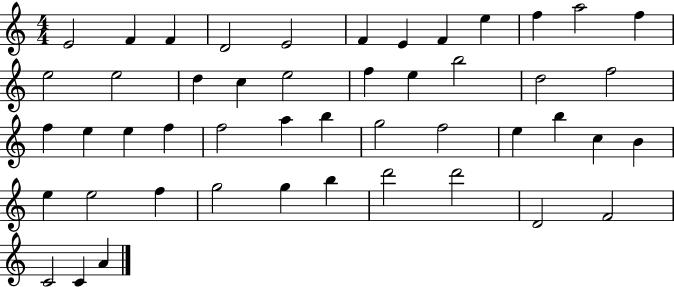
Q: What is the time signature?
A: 4/4